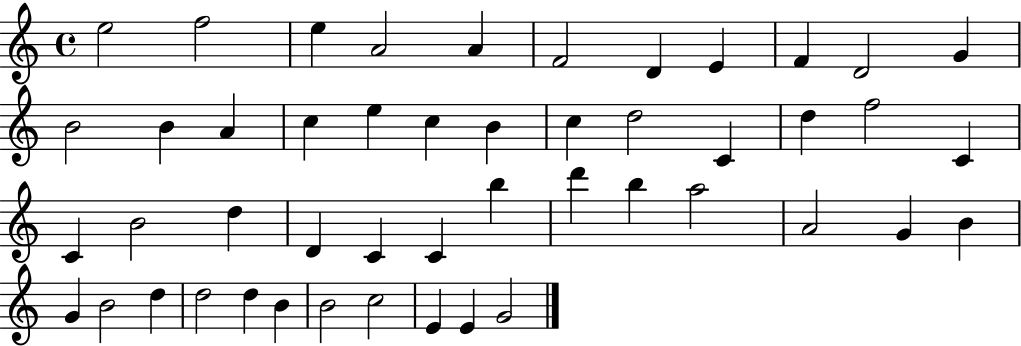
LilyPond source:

{
  \clef treble
  \time 4/4
  \defaultTimeSignature
  \key c \major
  e''2 f''2 | e''4 a'2 a'4 | f'2 d'4 e'4 | f'4 d'2 g'4 | \break b'2 b'4 a'4 | c''4 e''4 c''4 b'4 | c''4 d''2 c'4 | d''4 f''2 c'4 | \break c'4 b'2 d''4 | d'4 c'4 c'4 b''4 | d'''4 b''4 a''2 | a'2 g'4 b'4 | \break g'4 b'2 d''4 | d''2 d''4 b'4 | b'2 c''2 | e'4 e'4 g'2 | \break \bar "|."
}